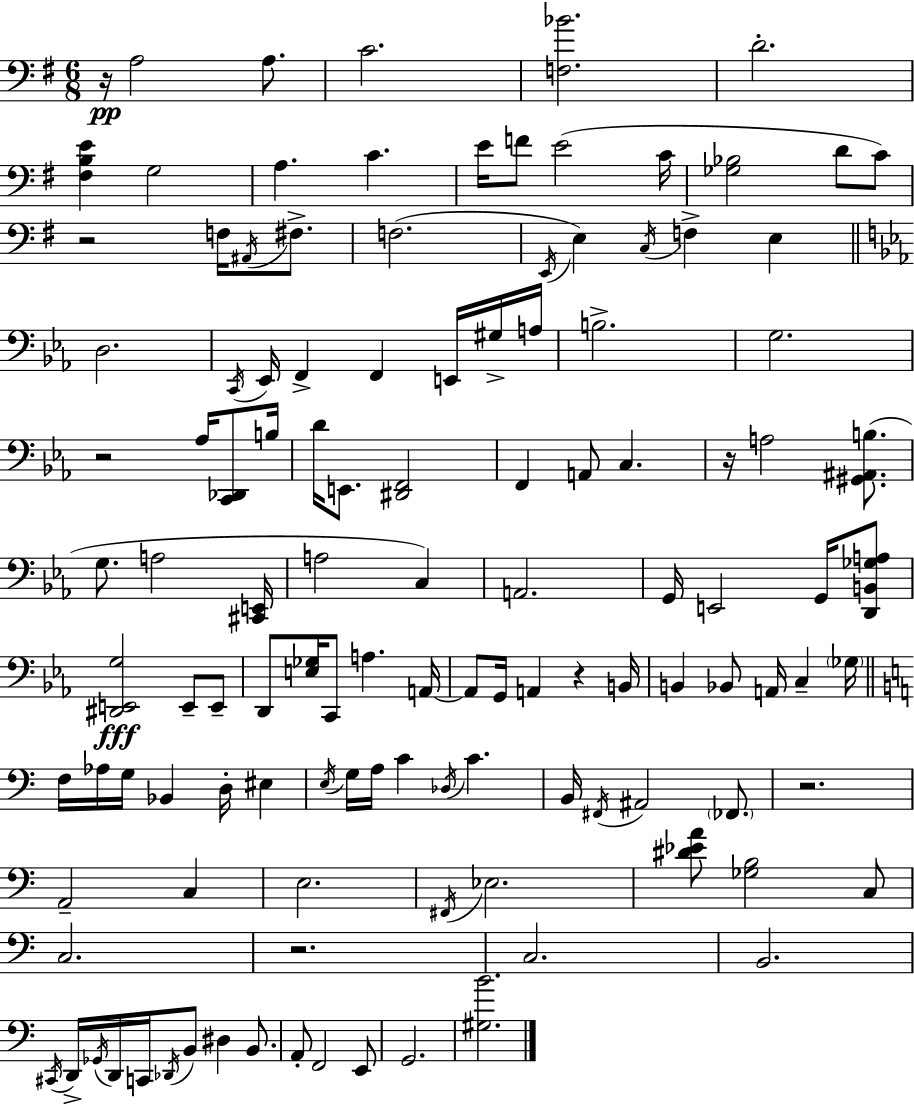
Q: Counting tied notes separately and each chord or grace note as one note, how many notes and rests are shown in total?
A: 121